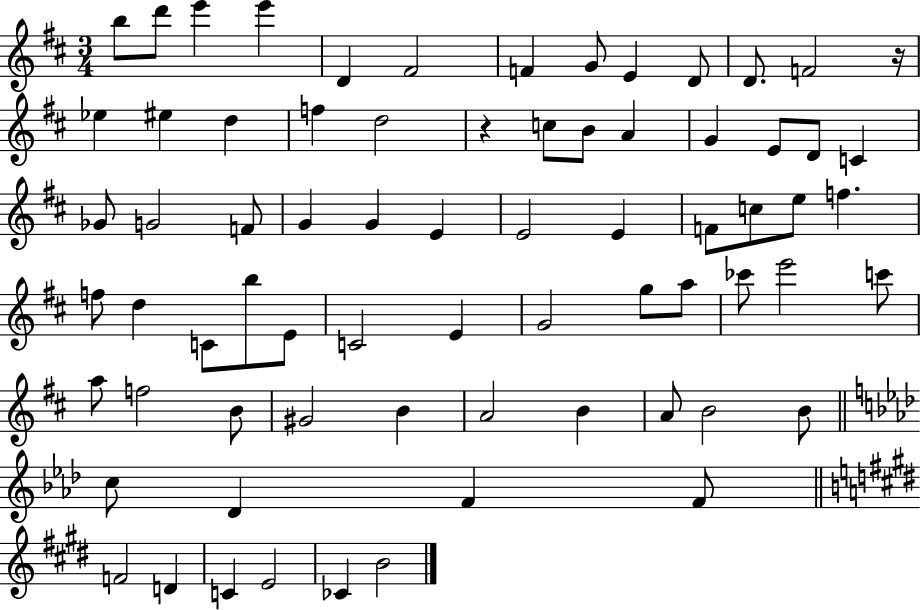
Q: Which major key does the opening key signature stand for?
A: D major